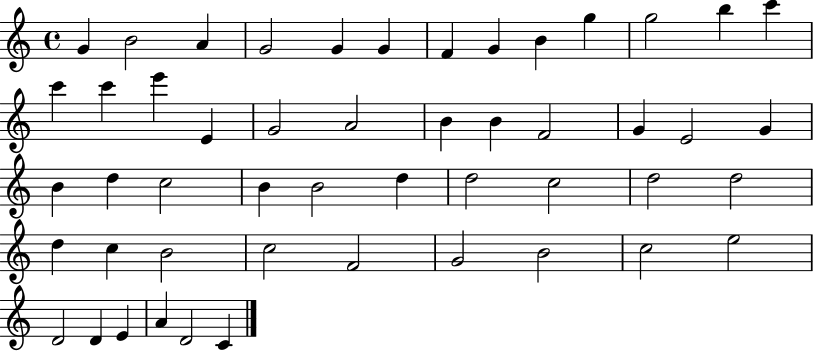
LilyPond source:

{
  \clef treble
  \time 4/4
  \defaultTimeSignature
  \key c \major
  g'4 b'2 a'4 | g'2 g'4 g'4 | f'4 g'4 b'4 g''4 | g''2 b''4 c'''4 | \break c'''4 c'''4 e'''4 e'4 | g'2 a'2 | b'4 b'4 f'2 | g'4 e'2 g'4 | \break b'4 d''4 c''2 | b'4 b'2 d''4 | d''2 c''2 | d''2 d''2 | \break d''4 c''4 b'2 | c''2 f'2 | g'2 b'2 | c''2 e''2 | \break d'2 d'4 e'4 | a'4 d'2 c'4 | \bar "|."
}